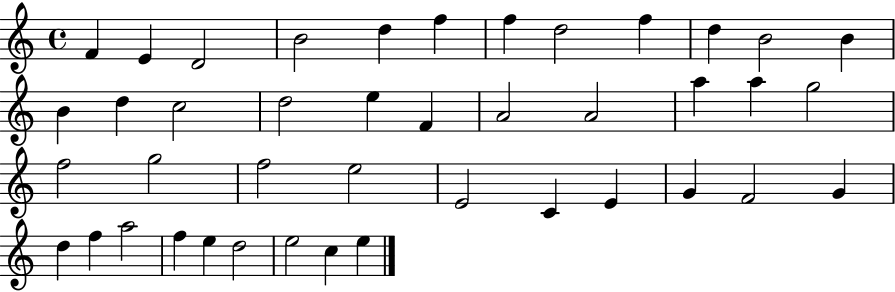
F4/q E4/q D4/h B4/h D5/q F5/q F5/q D5/h F5/q D5/q B4/h B4/q B4/q D5/q C5/h D5/h E5/q F4/q A4/h A4/h A5/q A5/q G5/h F5/h G5/h F5/h E5/h E4/h C4/q E4/q G4/q F4/h G4/q D5/q F5/q A5/h F5/q E5/q D5/h E5/h C5/q E5/q